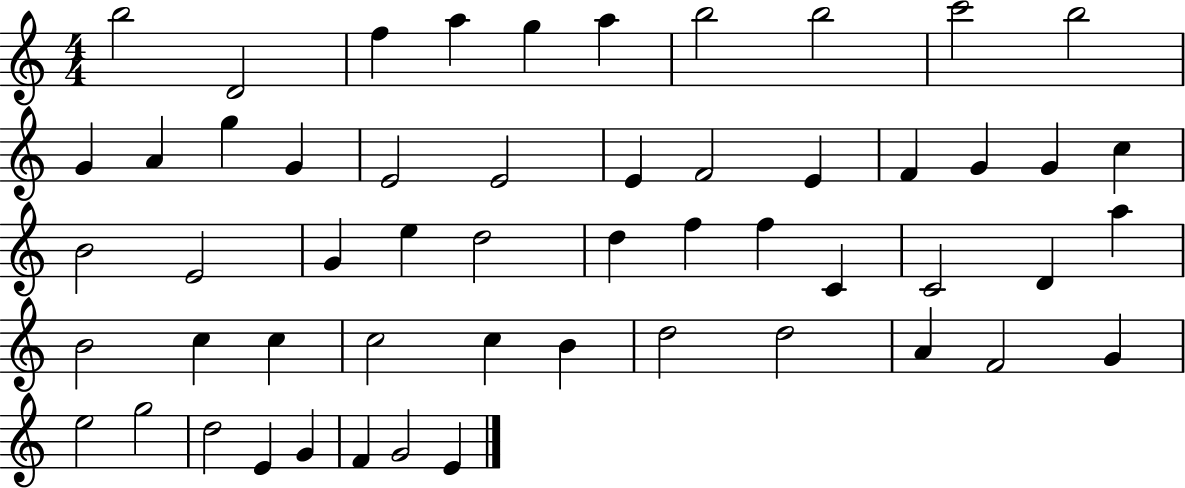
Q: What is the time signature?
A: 4/4